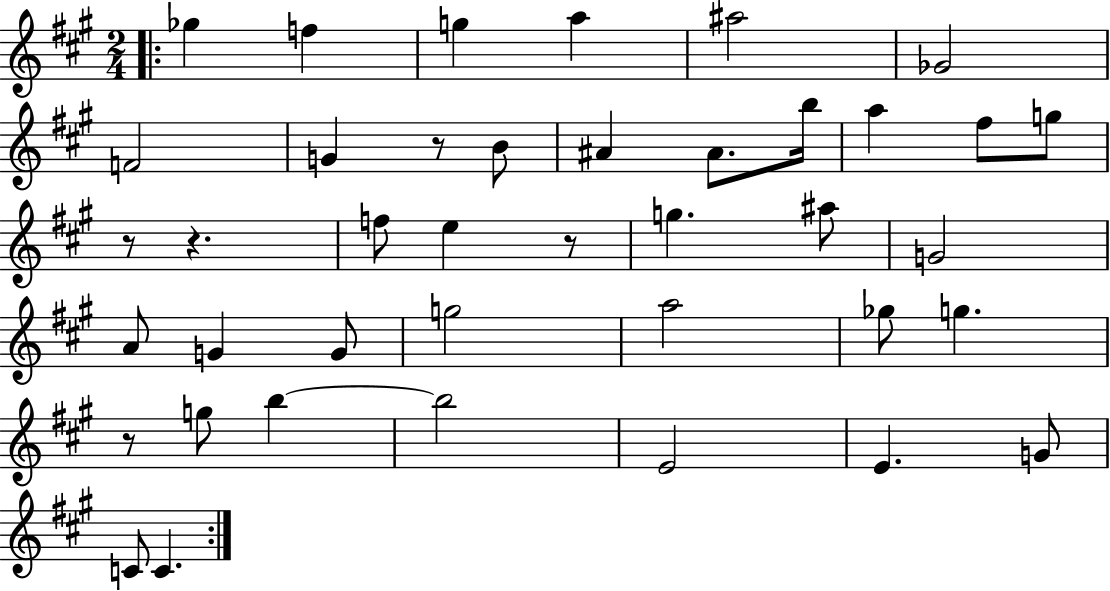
{
  \clef treble
  \numericTimeSignature
  \time 2/4
  \key a \major
  \repeat volta 2 { \bar ".|:" ges''4 f''4 | g''4 a''4 | ais''2 | ges'2 | \break f'2 | g'4 r8 b'8 | ais'4 ais'8. b''16 | a''4 fis''8 g''8 | \break r8 r4. | f''8 e''4 r8 | g''4. ais''8 | g'2 | \break a'8 g'4 g'8 | g''2 | a''2 | ges''8 g''4. | \break r8 g''8 b''4~ | b''2 | e'2 | e'4. g'8 | \break c'8 c'4. | }
}